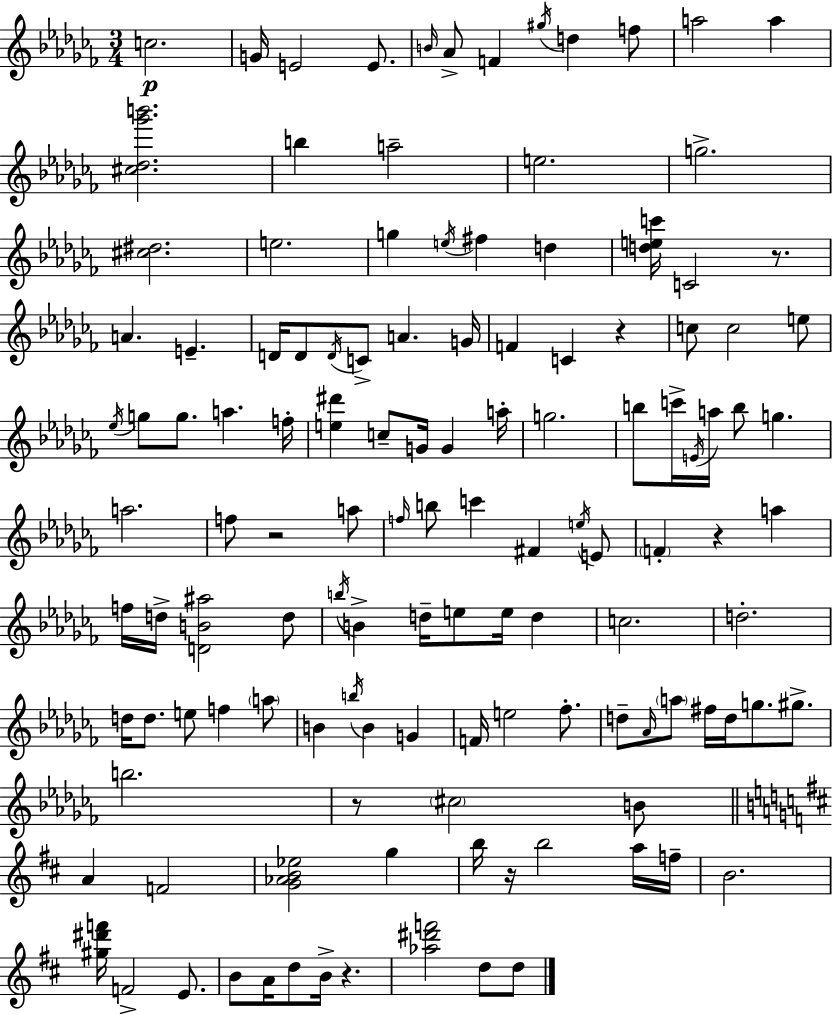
{
  \clef treble
  \numericTimeSignature
  \time 3/4
  \key aes \minor
  c''2.\p | g'16 e'2 e'8. | \grace { b'16 } aes'8-> f'4 \acciaccatura { gis''16 } d''4 f''8 | a''2 a''4 | \break <cis'' des'' ges''' b'''>2. | b''4 a''2-- | e''2. | g''2.-> | \break <cis'' dis''>2. | e''2. | g''4 \acciaccatura { e''16 } fis''4 d''4 | <d'' e'' c'''>16 c'2 r8. | \break a'4. e'4.-- | d'16 d'8 \acciaccatura { d'16 } c'8-> a'4. g'16 | f'4 c'4 r4 | c''8 c''2 e''8 | \break \acciaccatura { ees''16 } g''8 g''8. a''4. f''16-. | <e'' dis'''>4 c''8-- g'16 g'4 a''16-. | g''2. | b''8 c'''16-> \acciaccatura { e'16 } a''16 b''8 g''4. | \break a''2. | f''8 r2 a''8 | \grace { f''16 } b''8 c'''4 fis'4 \acciaccatura { e''16 } e'8 | \parenthesize f'4-. r4 a''4 | \break f''16 d''16-> <d' b' ais''>2 d''8 | \acciaccatura { b''16 } b'4-> d''16-- e''8 e''16 d''4 | c''2. | d''2.-. | \break d''16 d''8. e''8 f''4 \parenthesize a''8 | b'4 \acciaccatura { b''16 } b'4 g'4 | f'16 e''2 fes''8.-. | d''8-- \grace { aes'16 } \parenthesize a''8 fis''16 d''16 g''8. gis''8.-> | \break b''2. | r8 \parenthesize cis''2 b'8 | \bar "||" \break \key b \minor a'4 f'2 | <g' aes' b' ees''>2 g''4 | b''16 r16 b''2 a''16 f''16-- | b'2. | \break <gis'' dis''' f'''>16 f'2-> e'8. | b'8 a'16 d''8 b'16-> r4. | <aes'' dis''' f'''>2 d''8 d''8 | \bar "|."
}